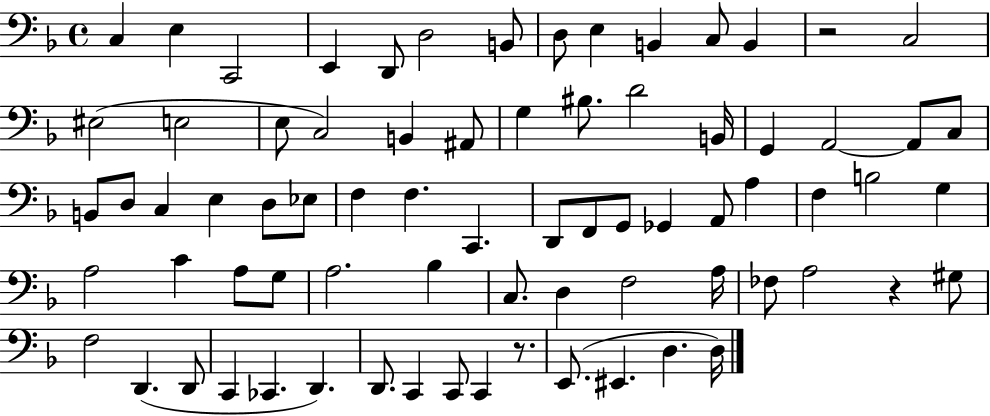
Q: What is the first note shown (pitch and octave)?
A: C3